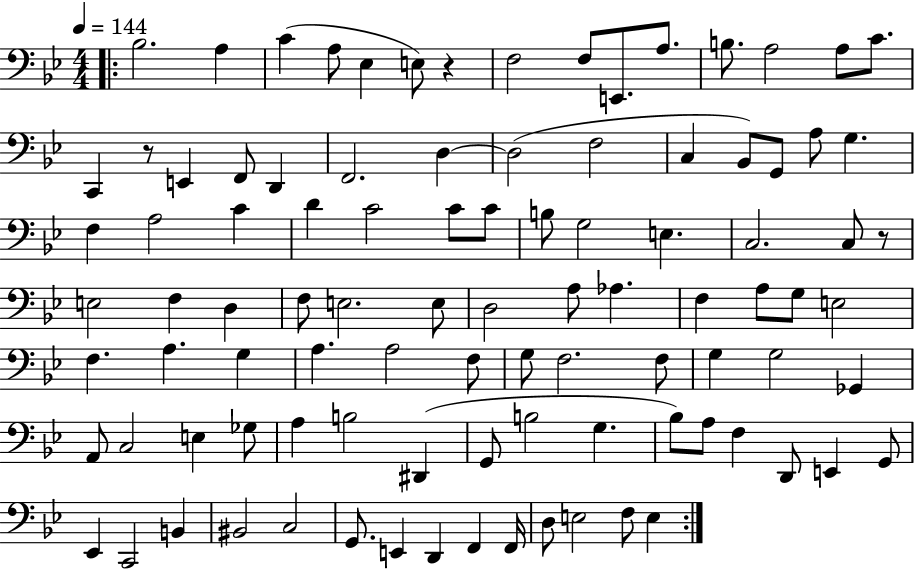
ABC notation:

X:1
T:
M:4/4
L:1/8
Q:1/4=144
K:Bb clef=bass
|: B,6 A,2 | (C2 A, E,2 =E,) z2 | F,4 F, =E,,3/2 A,3/2 | =B,3/2 A,4 A, C3/2 |
C,,2 z =E,,2 F,, D,,2 | F,,6 D,2- | (D,4 F,4 | C,2 B,,) G,, A, G,3 |
F,2 A,4 C2 | D2 C4 C C | =B, G,4 =E,3 | C,6 C, z |
=E,4 F,2 D,2 | F, =E,6 =E, | D,4 A, _A,3 | F,2 A, G, =E,4 |
F,3 A,3 G,2 | A,3 A,4 F, | G, F,6 F, | G,2 G,4 _G,,2 |
A,, C,4 =E,2 _G, | A,2 =B,4 (^D,,2 | G,, =B,4 G,3 | B,) A, F,2 D,, =E,,2 G,, |
E,,2 C,,4 =B,,2 | ^B,,4 C,4 | G,,3/2 =E,,2 D,,2 F,,2 F,,/2 | D, =E,4 F, =E,2 :|